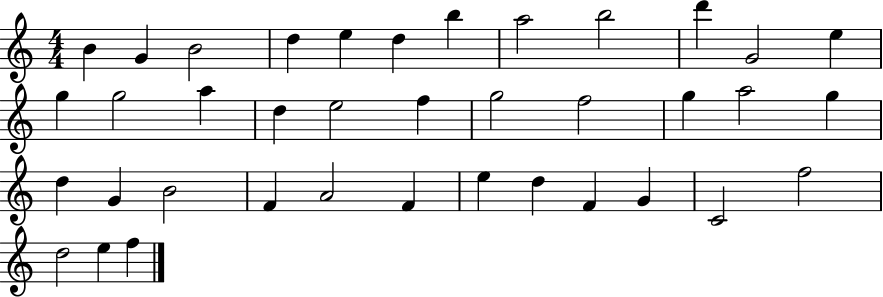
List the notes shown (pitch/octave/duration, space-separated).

B4/q G4/q B4/h D5/q E5/q D5/q B5/q A5/h B5/h D6/q G4/h E5/q G5/q G5/h A5/q D5/q E5/h F5/q G5/h F5/h G5/q A5/h G5/q D5/q G4/q B4/h F4/q A4/h F4/q E5/q D5/q F4/q G4/q C4/h F5/h D5/h E5/q F5/q